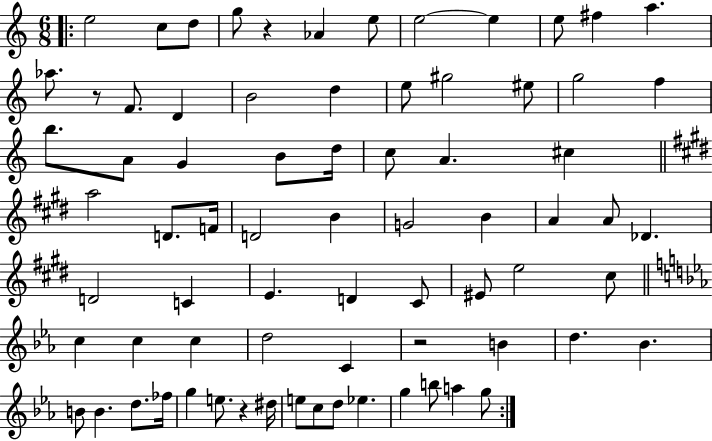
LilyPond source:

{
  \clef treble
  \numericTimeSignature
  \time 6/8
  \key c \major
  \repeat volta 2 { \bar ".|:" e''2 c''8 d''8 | g''8 r4 aes'4 e''8 | e''2~ e''4 | e''8 fis''4 a''4. | \break aes''8. r8 f'8. d'4 | b'2 d''4 | e''8 gis''2 eis''8 | g''2 f''4 | \break b''8. a'8 g'4 b'8 d''16 | c''8 a'4. cis''4 | \bar "||" \break \key e \major a''2 d'8. f'16 | d'2 b'4 | g'2 b'4 | a'4 a'8 des'4. | \break d'2 c'4 | e'4. d'4 cis'8 | eis'8 e''2 cis''8 | \bar "||" \break \key ees \major c''4 c''4 c''4 | d''2 c'4 | r2 b'4 | d''4. bes'4. | \break b'8 b'4. d''8. fes''16 | g''4 e''8. r4 dis''16 | e''8 c''8 d''8 ees''4. | g''4 b''8 a''4 g''8 | \break }
}